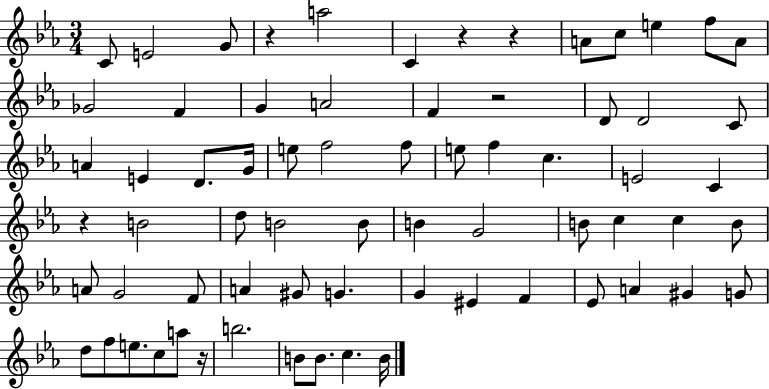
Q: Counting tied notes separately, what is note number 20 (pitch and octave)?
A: E4